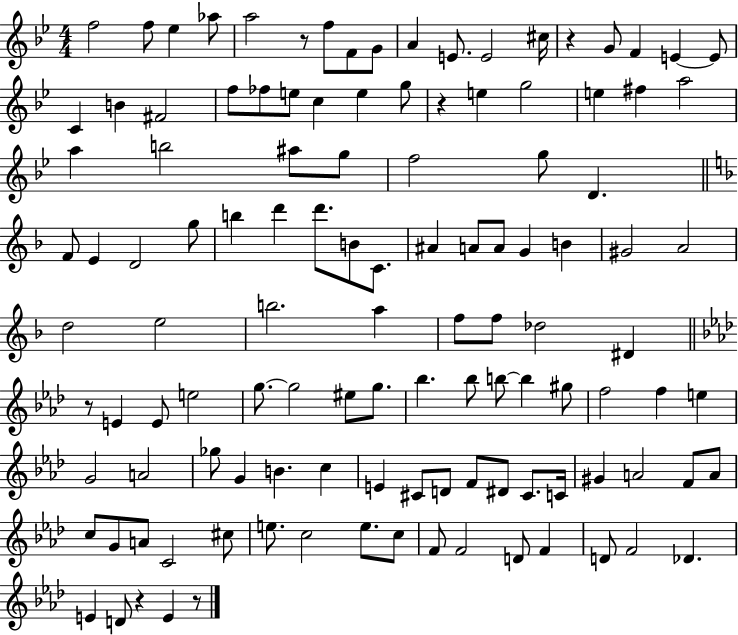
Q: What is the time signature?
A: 4/4